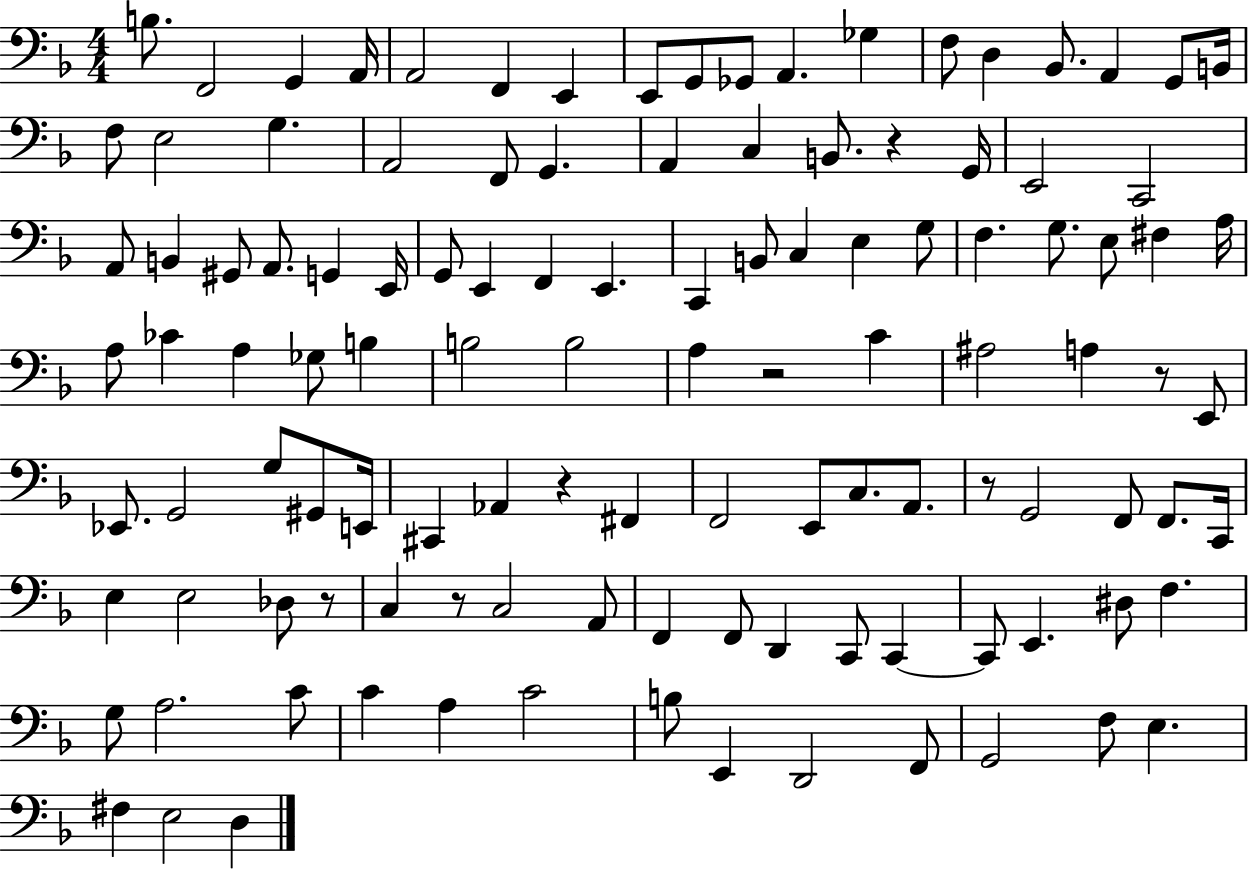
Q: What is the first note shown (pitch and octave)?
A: B3